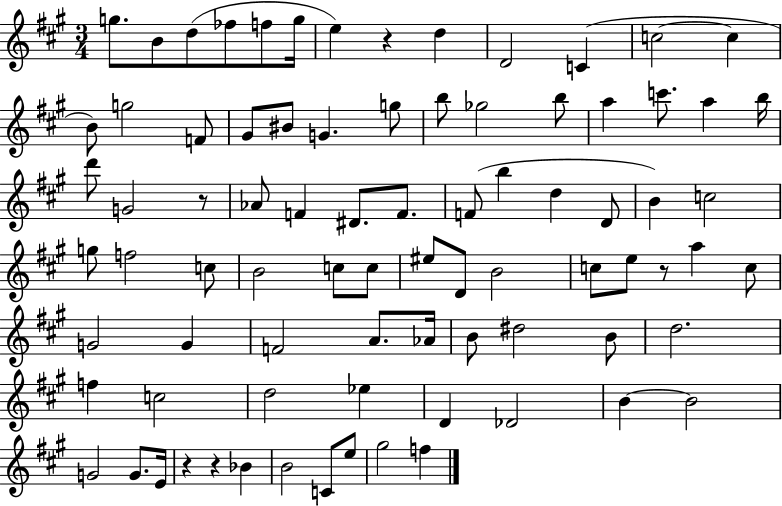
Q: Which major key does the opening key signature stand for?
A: A major